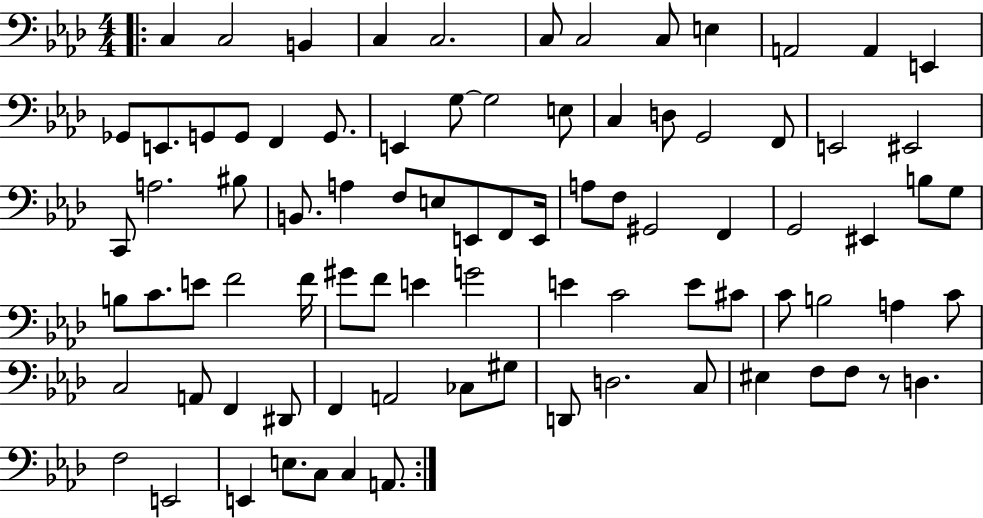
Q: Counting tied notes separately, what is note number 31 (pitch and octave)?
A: B#3